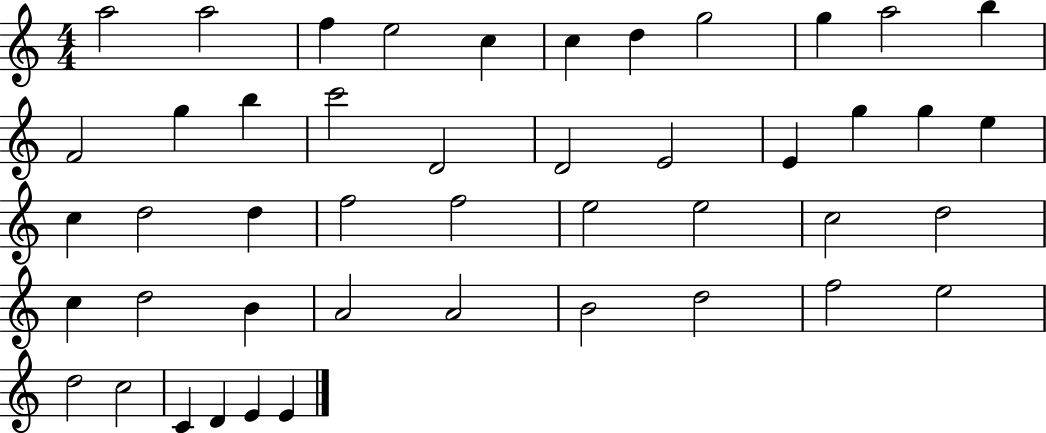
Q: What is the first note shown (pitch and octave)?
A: A5